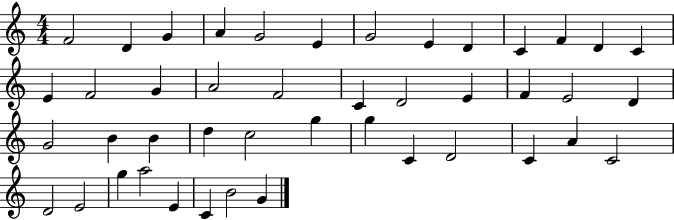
{
  \clef treble
  \numericTimeSignature
  \time 4/4
  \key c \major
  f'2 d'4 g'4 | a'4 g'2 e'4 | g'2 e'4 d'4 | c'4 f'4 d'4 c'4 | \break e'4 f'2 g'4 | a'2 f'2 | c'4 d'2 e'4 | f'4 e'2 d'4 | \break g'2 b'4 b'4 | d''4 c''2 g''4 | g''4 c'4 d'2 | c'4 a'4 c'2 | \break d'2 e'2 | g''4 a''2 e'4 | c'4 b'2 g'4 | \bar "|."
}